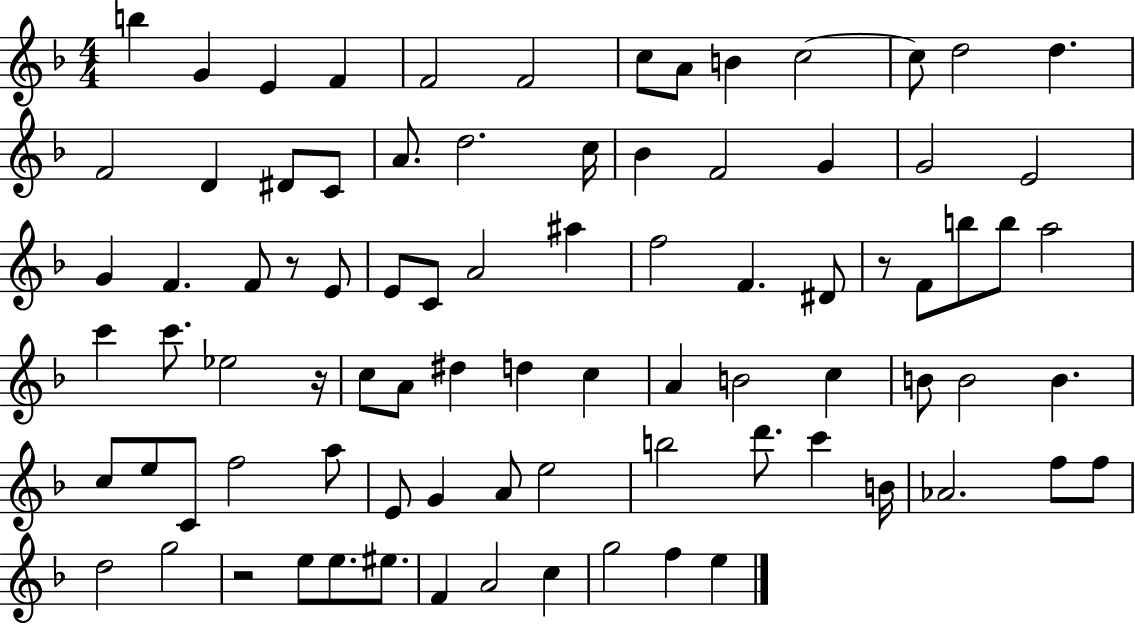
B5/q G4/q E4/q F4/q F4/h F4/h C5/e A4/e B4/q C5/h C5/e D5/h D5/q. F4/h D4/q D#4/e C4/e A4/e. D5/h. C5/s Bb4/q F4/h G4/q G4/h E4/h G4/q F4/q. F4/e R/e E4/e E4/e C4/e A4/h A#5/q F5/h F4/q. D#4/e R/e F4/e B5/e B5/e A5/h C6/q C6/e. Eb5/h R/s C5/e A4/e D#5/q D5/q C5/q A4/q B4/h C5/q B4/e B4/h B4/q. C5/e E5/e C4/e F5/h A5/e E4/e G4/q A4/e E5/h B5/h D6/e. C6/q B4/s Ab4/h. F5/e F5/e D5/h G5/h R/h E5/e E5/e. E#5/e. F4/q A4/h C5/q G5/h F5/q E5/q